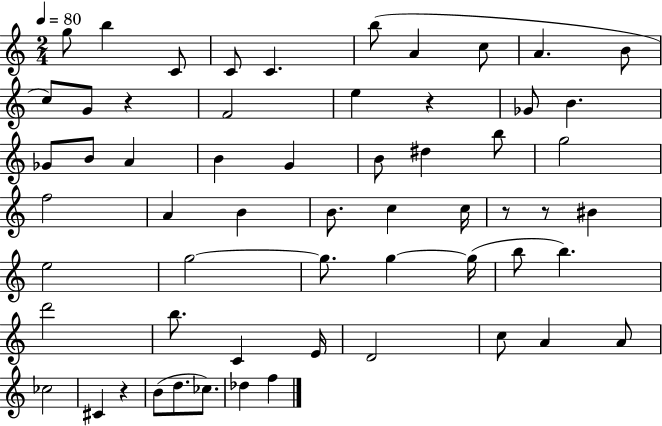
G5/e B5/q C4/e C4/e C4/q. B5/e A4/q C5/e A4/q. B4/e C5/e G4/e R/q F4/h E5/q R/q Gb4/e B4/q. Gb4/e B4/e A4/q B4/q G4/q B4/e D#5/q B5/e G5/h F5/h A4/q B4/q B4/e. C5/q C5/s R/e R/e B#4/q E5/h G5/h G5/e. G5/q G5/s B5/e B5/q. D6/h B5/e. C4/q E4/s D4/h C5/e A4/q A4/e Cb5/h C#4/q R/q B4/e D5/e. Cb5/e. Db5/q F5/q